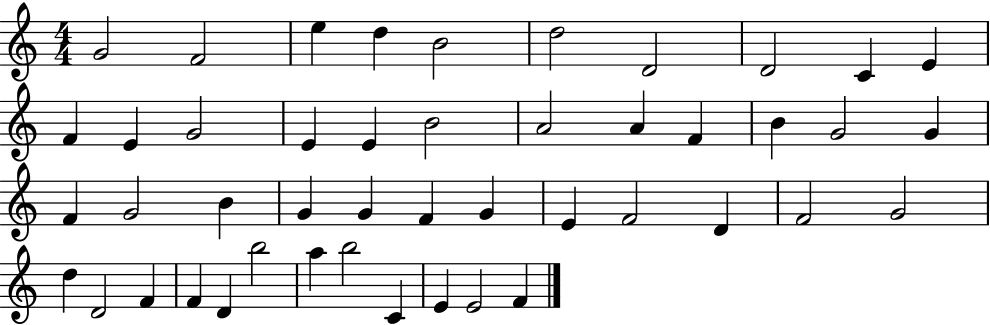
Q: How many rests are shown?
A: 0